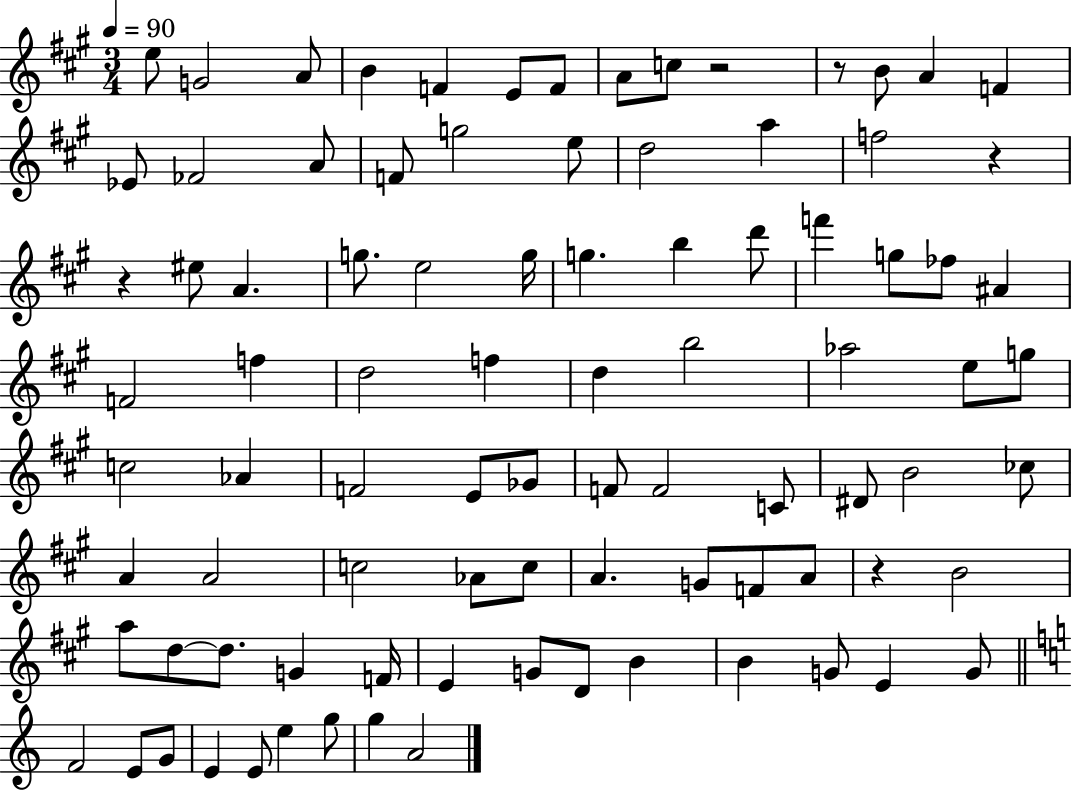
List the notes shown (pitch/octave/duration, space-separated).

E5/e G4/h A4/e B4/q F4/q E4/e F4/e A4/e C5/e R/h R/e B4/e A4/q F4/q Eb4/e Fb4/h A4/e F4/e G5/h E5/e D5/h A5/q F5/h R/q R/q E#5/e A4/q. G5/e. E5/h G5/s G5/q. B5/q D6/e F6/q G5/e Fb5/e A#4/q F4/h F5/q D5/h F5/q D5/q B5/h Ab5/h E5/e G5/e C5/h Ab4/q F4/h E4/e Gb4/e F4/e F4/h C4/e D#4/e B4/h Cb5/e A4/q A4/h C5/h Ab4/e C5/e A4/q. G4/e F4/e A4/e R/q B4/h A5/e D5/e D5/e. G4/q F4/s E4/q G4/e D4/e B4/q B4/q G4/e E4/q G4/e F4/h E4/e G4/e E4/q E4/e E5/q G5/e G5/q A4/h